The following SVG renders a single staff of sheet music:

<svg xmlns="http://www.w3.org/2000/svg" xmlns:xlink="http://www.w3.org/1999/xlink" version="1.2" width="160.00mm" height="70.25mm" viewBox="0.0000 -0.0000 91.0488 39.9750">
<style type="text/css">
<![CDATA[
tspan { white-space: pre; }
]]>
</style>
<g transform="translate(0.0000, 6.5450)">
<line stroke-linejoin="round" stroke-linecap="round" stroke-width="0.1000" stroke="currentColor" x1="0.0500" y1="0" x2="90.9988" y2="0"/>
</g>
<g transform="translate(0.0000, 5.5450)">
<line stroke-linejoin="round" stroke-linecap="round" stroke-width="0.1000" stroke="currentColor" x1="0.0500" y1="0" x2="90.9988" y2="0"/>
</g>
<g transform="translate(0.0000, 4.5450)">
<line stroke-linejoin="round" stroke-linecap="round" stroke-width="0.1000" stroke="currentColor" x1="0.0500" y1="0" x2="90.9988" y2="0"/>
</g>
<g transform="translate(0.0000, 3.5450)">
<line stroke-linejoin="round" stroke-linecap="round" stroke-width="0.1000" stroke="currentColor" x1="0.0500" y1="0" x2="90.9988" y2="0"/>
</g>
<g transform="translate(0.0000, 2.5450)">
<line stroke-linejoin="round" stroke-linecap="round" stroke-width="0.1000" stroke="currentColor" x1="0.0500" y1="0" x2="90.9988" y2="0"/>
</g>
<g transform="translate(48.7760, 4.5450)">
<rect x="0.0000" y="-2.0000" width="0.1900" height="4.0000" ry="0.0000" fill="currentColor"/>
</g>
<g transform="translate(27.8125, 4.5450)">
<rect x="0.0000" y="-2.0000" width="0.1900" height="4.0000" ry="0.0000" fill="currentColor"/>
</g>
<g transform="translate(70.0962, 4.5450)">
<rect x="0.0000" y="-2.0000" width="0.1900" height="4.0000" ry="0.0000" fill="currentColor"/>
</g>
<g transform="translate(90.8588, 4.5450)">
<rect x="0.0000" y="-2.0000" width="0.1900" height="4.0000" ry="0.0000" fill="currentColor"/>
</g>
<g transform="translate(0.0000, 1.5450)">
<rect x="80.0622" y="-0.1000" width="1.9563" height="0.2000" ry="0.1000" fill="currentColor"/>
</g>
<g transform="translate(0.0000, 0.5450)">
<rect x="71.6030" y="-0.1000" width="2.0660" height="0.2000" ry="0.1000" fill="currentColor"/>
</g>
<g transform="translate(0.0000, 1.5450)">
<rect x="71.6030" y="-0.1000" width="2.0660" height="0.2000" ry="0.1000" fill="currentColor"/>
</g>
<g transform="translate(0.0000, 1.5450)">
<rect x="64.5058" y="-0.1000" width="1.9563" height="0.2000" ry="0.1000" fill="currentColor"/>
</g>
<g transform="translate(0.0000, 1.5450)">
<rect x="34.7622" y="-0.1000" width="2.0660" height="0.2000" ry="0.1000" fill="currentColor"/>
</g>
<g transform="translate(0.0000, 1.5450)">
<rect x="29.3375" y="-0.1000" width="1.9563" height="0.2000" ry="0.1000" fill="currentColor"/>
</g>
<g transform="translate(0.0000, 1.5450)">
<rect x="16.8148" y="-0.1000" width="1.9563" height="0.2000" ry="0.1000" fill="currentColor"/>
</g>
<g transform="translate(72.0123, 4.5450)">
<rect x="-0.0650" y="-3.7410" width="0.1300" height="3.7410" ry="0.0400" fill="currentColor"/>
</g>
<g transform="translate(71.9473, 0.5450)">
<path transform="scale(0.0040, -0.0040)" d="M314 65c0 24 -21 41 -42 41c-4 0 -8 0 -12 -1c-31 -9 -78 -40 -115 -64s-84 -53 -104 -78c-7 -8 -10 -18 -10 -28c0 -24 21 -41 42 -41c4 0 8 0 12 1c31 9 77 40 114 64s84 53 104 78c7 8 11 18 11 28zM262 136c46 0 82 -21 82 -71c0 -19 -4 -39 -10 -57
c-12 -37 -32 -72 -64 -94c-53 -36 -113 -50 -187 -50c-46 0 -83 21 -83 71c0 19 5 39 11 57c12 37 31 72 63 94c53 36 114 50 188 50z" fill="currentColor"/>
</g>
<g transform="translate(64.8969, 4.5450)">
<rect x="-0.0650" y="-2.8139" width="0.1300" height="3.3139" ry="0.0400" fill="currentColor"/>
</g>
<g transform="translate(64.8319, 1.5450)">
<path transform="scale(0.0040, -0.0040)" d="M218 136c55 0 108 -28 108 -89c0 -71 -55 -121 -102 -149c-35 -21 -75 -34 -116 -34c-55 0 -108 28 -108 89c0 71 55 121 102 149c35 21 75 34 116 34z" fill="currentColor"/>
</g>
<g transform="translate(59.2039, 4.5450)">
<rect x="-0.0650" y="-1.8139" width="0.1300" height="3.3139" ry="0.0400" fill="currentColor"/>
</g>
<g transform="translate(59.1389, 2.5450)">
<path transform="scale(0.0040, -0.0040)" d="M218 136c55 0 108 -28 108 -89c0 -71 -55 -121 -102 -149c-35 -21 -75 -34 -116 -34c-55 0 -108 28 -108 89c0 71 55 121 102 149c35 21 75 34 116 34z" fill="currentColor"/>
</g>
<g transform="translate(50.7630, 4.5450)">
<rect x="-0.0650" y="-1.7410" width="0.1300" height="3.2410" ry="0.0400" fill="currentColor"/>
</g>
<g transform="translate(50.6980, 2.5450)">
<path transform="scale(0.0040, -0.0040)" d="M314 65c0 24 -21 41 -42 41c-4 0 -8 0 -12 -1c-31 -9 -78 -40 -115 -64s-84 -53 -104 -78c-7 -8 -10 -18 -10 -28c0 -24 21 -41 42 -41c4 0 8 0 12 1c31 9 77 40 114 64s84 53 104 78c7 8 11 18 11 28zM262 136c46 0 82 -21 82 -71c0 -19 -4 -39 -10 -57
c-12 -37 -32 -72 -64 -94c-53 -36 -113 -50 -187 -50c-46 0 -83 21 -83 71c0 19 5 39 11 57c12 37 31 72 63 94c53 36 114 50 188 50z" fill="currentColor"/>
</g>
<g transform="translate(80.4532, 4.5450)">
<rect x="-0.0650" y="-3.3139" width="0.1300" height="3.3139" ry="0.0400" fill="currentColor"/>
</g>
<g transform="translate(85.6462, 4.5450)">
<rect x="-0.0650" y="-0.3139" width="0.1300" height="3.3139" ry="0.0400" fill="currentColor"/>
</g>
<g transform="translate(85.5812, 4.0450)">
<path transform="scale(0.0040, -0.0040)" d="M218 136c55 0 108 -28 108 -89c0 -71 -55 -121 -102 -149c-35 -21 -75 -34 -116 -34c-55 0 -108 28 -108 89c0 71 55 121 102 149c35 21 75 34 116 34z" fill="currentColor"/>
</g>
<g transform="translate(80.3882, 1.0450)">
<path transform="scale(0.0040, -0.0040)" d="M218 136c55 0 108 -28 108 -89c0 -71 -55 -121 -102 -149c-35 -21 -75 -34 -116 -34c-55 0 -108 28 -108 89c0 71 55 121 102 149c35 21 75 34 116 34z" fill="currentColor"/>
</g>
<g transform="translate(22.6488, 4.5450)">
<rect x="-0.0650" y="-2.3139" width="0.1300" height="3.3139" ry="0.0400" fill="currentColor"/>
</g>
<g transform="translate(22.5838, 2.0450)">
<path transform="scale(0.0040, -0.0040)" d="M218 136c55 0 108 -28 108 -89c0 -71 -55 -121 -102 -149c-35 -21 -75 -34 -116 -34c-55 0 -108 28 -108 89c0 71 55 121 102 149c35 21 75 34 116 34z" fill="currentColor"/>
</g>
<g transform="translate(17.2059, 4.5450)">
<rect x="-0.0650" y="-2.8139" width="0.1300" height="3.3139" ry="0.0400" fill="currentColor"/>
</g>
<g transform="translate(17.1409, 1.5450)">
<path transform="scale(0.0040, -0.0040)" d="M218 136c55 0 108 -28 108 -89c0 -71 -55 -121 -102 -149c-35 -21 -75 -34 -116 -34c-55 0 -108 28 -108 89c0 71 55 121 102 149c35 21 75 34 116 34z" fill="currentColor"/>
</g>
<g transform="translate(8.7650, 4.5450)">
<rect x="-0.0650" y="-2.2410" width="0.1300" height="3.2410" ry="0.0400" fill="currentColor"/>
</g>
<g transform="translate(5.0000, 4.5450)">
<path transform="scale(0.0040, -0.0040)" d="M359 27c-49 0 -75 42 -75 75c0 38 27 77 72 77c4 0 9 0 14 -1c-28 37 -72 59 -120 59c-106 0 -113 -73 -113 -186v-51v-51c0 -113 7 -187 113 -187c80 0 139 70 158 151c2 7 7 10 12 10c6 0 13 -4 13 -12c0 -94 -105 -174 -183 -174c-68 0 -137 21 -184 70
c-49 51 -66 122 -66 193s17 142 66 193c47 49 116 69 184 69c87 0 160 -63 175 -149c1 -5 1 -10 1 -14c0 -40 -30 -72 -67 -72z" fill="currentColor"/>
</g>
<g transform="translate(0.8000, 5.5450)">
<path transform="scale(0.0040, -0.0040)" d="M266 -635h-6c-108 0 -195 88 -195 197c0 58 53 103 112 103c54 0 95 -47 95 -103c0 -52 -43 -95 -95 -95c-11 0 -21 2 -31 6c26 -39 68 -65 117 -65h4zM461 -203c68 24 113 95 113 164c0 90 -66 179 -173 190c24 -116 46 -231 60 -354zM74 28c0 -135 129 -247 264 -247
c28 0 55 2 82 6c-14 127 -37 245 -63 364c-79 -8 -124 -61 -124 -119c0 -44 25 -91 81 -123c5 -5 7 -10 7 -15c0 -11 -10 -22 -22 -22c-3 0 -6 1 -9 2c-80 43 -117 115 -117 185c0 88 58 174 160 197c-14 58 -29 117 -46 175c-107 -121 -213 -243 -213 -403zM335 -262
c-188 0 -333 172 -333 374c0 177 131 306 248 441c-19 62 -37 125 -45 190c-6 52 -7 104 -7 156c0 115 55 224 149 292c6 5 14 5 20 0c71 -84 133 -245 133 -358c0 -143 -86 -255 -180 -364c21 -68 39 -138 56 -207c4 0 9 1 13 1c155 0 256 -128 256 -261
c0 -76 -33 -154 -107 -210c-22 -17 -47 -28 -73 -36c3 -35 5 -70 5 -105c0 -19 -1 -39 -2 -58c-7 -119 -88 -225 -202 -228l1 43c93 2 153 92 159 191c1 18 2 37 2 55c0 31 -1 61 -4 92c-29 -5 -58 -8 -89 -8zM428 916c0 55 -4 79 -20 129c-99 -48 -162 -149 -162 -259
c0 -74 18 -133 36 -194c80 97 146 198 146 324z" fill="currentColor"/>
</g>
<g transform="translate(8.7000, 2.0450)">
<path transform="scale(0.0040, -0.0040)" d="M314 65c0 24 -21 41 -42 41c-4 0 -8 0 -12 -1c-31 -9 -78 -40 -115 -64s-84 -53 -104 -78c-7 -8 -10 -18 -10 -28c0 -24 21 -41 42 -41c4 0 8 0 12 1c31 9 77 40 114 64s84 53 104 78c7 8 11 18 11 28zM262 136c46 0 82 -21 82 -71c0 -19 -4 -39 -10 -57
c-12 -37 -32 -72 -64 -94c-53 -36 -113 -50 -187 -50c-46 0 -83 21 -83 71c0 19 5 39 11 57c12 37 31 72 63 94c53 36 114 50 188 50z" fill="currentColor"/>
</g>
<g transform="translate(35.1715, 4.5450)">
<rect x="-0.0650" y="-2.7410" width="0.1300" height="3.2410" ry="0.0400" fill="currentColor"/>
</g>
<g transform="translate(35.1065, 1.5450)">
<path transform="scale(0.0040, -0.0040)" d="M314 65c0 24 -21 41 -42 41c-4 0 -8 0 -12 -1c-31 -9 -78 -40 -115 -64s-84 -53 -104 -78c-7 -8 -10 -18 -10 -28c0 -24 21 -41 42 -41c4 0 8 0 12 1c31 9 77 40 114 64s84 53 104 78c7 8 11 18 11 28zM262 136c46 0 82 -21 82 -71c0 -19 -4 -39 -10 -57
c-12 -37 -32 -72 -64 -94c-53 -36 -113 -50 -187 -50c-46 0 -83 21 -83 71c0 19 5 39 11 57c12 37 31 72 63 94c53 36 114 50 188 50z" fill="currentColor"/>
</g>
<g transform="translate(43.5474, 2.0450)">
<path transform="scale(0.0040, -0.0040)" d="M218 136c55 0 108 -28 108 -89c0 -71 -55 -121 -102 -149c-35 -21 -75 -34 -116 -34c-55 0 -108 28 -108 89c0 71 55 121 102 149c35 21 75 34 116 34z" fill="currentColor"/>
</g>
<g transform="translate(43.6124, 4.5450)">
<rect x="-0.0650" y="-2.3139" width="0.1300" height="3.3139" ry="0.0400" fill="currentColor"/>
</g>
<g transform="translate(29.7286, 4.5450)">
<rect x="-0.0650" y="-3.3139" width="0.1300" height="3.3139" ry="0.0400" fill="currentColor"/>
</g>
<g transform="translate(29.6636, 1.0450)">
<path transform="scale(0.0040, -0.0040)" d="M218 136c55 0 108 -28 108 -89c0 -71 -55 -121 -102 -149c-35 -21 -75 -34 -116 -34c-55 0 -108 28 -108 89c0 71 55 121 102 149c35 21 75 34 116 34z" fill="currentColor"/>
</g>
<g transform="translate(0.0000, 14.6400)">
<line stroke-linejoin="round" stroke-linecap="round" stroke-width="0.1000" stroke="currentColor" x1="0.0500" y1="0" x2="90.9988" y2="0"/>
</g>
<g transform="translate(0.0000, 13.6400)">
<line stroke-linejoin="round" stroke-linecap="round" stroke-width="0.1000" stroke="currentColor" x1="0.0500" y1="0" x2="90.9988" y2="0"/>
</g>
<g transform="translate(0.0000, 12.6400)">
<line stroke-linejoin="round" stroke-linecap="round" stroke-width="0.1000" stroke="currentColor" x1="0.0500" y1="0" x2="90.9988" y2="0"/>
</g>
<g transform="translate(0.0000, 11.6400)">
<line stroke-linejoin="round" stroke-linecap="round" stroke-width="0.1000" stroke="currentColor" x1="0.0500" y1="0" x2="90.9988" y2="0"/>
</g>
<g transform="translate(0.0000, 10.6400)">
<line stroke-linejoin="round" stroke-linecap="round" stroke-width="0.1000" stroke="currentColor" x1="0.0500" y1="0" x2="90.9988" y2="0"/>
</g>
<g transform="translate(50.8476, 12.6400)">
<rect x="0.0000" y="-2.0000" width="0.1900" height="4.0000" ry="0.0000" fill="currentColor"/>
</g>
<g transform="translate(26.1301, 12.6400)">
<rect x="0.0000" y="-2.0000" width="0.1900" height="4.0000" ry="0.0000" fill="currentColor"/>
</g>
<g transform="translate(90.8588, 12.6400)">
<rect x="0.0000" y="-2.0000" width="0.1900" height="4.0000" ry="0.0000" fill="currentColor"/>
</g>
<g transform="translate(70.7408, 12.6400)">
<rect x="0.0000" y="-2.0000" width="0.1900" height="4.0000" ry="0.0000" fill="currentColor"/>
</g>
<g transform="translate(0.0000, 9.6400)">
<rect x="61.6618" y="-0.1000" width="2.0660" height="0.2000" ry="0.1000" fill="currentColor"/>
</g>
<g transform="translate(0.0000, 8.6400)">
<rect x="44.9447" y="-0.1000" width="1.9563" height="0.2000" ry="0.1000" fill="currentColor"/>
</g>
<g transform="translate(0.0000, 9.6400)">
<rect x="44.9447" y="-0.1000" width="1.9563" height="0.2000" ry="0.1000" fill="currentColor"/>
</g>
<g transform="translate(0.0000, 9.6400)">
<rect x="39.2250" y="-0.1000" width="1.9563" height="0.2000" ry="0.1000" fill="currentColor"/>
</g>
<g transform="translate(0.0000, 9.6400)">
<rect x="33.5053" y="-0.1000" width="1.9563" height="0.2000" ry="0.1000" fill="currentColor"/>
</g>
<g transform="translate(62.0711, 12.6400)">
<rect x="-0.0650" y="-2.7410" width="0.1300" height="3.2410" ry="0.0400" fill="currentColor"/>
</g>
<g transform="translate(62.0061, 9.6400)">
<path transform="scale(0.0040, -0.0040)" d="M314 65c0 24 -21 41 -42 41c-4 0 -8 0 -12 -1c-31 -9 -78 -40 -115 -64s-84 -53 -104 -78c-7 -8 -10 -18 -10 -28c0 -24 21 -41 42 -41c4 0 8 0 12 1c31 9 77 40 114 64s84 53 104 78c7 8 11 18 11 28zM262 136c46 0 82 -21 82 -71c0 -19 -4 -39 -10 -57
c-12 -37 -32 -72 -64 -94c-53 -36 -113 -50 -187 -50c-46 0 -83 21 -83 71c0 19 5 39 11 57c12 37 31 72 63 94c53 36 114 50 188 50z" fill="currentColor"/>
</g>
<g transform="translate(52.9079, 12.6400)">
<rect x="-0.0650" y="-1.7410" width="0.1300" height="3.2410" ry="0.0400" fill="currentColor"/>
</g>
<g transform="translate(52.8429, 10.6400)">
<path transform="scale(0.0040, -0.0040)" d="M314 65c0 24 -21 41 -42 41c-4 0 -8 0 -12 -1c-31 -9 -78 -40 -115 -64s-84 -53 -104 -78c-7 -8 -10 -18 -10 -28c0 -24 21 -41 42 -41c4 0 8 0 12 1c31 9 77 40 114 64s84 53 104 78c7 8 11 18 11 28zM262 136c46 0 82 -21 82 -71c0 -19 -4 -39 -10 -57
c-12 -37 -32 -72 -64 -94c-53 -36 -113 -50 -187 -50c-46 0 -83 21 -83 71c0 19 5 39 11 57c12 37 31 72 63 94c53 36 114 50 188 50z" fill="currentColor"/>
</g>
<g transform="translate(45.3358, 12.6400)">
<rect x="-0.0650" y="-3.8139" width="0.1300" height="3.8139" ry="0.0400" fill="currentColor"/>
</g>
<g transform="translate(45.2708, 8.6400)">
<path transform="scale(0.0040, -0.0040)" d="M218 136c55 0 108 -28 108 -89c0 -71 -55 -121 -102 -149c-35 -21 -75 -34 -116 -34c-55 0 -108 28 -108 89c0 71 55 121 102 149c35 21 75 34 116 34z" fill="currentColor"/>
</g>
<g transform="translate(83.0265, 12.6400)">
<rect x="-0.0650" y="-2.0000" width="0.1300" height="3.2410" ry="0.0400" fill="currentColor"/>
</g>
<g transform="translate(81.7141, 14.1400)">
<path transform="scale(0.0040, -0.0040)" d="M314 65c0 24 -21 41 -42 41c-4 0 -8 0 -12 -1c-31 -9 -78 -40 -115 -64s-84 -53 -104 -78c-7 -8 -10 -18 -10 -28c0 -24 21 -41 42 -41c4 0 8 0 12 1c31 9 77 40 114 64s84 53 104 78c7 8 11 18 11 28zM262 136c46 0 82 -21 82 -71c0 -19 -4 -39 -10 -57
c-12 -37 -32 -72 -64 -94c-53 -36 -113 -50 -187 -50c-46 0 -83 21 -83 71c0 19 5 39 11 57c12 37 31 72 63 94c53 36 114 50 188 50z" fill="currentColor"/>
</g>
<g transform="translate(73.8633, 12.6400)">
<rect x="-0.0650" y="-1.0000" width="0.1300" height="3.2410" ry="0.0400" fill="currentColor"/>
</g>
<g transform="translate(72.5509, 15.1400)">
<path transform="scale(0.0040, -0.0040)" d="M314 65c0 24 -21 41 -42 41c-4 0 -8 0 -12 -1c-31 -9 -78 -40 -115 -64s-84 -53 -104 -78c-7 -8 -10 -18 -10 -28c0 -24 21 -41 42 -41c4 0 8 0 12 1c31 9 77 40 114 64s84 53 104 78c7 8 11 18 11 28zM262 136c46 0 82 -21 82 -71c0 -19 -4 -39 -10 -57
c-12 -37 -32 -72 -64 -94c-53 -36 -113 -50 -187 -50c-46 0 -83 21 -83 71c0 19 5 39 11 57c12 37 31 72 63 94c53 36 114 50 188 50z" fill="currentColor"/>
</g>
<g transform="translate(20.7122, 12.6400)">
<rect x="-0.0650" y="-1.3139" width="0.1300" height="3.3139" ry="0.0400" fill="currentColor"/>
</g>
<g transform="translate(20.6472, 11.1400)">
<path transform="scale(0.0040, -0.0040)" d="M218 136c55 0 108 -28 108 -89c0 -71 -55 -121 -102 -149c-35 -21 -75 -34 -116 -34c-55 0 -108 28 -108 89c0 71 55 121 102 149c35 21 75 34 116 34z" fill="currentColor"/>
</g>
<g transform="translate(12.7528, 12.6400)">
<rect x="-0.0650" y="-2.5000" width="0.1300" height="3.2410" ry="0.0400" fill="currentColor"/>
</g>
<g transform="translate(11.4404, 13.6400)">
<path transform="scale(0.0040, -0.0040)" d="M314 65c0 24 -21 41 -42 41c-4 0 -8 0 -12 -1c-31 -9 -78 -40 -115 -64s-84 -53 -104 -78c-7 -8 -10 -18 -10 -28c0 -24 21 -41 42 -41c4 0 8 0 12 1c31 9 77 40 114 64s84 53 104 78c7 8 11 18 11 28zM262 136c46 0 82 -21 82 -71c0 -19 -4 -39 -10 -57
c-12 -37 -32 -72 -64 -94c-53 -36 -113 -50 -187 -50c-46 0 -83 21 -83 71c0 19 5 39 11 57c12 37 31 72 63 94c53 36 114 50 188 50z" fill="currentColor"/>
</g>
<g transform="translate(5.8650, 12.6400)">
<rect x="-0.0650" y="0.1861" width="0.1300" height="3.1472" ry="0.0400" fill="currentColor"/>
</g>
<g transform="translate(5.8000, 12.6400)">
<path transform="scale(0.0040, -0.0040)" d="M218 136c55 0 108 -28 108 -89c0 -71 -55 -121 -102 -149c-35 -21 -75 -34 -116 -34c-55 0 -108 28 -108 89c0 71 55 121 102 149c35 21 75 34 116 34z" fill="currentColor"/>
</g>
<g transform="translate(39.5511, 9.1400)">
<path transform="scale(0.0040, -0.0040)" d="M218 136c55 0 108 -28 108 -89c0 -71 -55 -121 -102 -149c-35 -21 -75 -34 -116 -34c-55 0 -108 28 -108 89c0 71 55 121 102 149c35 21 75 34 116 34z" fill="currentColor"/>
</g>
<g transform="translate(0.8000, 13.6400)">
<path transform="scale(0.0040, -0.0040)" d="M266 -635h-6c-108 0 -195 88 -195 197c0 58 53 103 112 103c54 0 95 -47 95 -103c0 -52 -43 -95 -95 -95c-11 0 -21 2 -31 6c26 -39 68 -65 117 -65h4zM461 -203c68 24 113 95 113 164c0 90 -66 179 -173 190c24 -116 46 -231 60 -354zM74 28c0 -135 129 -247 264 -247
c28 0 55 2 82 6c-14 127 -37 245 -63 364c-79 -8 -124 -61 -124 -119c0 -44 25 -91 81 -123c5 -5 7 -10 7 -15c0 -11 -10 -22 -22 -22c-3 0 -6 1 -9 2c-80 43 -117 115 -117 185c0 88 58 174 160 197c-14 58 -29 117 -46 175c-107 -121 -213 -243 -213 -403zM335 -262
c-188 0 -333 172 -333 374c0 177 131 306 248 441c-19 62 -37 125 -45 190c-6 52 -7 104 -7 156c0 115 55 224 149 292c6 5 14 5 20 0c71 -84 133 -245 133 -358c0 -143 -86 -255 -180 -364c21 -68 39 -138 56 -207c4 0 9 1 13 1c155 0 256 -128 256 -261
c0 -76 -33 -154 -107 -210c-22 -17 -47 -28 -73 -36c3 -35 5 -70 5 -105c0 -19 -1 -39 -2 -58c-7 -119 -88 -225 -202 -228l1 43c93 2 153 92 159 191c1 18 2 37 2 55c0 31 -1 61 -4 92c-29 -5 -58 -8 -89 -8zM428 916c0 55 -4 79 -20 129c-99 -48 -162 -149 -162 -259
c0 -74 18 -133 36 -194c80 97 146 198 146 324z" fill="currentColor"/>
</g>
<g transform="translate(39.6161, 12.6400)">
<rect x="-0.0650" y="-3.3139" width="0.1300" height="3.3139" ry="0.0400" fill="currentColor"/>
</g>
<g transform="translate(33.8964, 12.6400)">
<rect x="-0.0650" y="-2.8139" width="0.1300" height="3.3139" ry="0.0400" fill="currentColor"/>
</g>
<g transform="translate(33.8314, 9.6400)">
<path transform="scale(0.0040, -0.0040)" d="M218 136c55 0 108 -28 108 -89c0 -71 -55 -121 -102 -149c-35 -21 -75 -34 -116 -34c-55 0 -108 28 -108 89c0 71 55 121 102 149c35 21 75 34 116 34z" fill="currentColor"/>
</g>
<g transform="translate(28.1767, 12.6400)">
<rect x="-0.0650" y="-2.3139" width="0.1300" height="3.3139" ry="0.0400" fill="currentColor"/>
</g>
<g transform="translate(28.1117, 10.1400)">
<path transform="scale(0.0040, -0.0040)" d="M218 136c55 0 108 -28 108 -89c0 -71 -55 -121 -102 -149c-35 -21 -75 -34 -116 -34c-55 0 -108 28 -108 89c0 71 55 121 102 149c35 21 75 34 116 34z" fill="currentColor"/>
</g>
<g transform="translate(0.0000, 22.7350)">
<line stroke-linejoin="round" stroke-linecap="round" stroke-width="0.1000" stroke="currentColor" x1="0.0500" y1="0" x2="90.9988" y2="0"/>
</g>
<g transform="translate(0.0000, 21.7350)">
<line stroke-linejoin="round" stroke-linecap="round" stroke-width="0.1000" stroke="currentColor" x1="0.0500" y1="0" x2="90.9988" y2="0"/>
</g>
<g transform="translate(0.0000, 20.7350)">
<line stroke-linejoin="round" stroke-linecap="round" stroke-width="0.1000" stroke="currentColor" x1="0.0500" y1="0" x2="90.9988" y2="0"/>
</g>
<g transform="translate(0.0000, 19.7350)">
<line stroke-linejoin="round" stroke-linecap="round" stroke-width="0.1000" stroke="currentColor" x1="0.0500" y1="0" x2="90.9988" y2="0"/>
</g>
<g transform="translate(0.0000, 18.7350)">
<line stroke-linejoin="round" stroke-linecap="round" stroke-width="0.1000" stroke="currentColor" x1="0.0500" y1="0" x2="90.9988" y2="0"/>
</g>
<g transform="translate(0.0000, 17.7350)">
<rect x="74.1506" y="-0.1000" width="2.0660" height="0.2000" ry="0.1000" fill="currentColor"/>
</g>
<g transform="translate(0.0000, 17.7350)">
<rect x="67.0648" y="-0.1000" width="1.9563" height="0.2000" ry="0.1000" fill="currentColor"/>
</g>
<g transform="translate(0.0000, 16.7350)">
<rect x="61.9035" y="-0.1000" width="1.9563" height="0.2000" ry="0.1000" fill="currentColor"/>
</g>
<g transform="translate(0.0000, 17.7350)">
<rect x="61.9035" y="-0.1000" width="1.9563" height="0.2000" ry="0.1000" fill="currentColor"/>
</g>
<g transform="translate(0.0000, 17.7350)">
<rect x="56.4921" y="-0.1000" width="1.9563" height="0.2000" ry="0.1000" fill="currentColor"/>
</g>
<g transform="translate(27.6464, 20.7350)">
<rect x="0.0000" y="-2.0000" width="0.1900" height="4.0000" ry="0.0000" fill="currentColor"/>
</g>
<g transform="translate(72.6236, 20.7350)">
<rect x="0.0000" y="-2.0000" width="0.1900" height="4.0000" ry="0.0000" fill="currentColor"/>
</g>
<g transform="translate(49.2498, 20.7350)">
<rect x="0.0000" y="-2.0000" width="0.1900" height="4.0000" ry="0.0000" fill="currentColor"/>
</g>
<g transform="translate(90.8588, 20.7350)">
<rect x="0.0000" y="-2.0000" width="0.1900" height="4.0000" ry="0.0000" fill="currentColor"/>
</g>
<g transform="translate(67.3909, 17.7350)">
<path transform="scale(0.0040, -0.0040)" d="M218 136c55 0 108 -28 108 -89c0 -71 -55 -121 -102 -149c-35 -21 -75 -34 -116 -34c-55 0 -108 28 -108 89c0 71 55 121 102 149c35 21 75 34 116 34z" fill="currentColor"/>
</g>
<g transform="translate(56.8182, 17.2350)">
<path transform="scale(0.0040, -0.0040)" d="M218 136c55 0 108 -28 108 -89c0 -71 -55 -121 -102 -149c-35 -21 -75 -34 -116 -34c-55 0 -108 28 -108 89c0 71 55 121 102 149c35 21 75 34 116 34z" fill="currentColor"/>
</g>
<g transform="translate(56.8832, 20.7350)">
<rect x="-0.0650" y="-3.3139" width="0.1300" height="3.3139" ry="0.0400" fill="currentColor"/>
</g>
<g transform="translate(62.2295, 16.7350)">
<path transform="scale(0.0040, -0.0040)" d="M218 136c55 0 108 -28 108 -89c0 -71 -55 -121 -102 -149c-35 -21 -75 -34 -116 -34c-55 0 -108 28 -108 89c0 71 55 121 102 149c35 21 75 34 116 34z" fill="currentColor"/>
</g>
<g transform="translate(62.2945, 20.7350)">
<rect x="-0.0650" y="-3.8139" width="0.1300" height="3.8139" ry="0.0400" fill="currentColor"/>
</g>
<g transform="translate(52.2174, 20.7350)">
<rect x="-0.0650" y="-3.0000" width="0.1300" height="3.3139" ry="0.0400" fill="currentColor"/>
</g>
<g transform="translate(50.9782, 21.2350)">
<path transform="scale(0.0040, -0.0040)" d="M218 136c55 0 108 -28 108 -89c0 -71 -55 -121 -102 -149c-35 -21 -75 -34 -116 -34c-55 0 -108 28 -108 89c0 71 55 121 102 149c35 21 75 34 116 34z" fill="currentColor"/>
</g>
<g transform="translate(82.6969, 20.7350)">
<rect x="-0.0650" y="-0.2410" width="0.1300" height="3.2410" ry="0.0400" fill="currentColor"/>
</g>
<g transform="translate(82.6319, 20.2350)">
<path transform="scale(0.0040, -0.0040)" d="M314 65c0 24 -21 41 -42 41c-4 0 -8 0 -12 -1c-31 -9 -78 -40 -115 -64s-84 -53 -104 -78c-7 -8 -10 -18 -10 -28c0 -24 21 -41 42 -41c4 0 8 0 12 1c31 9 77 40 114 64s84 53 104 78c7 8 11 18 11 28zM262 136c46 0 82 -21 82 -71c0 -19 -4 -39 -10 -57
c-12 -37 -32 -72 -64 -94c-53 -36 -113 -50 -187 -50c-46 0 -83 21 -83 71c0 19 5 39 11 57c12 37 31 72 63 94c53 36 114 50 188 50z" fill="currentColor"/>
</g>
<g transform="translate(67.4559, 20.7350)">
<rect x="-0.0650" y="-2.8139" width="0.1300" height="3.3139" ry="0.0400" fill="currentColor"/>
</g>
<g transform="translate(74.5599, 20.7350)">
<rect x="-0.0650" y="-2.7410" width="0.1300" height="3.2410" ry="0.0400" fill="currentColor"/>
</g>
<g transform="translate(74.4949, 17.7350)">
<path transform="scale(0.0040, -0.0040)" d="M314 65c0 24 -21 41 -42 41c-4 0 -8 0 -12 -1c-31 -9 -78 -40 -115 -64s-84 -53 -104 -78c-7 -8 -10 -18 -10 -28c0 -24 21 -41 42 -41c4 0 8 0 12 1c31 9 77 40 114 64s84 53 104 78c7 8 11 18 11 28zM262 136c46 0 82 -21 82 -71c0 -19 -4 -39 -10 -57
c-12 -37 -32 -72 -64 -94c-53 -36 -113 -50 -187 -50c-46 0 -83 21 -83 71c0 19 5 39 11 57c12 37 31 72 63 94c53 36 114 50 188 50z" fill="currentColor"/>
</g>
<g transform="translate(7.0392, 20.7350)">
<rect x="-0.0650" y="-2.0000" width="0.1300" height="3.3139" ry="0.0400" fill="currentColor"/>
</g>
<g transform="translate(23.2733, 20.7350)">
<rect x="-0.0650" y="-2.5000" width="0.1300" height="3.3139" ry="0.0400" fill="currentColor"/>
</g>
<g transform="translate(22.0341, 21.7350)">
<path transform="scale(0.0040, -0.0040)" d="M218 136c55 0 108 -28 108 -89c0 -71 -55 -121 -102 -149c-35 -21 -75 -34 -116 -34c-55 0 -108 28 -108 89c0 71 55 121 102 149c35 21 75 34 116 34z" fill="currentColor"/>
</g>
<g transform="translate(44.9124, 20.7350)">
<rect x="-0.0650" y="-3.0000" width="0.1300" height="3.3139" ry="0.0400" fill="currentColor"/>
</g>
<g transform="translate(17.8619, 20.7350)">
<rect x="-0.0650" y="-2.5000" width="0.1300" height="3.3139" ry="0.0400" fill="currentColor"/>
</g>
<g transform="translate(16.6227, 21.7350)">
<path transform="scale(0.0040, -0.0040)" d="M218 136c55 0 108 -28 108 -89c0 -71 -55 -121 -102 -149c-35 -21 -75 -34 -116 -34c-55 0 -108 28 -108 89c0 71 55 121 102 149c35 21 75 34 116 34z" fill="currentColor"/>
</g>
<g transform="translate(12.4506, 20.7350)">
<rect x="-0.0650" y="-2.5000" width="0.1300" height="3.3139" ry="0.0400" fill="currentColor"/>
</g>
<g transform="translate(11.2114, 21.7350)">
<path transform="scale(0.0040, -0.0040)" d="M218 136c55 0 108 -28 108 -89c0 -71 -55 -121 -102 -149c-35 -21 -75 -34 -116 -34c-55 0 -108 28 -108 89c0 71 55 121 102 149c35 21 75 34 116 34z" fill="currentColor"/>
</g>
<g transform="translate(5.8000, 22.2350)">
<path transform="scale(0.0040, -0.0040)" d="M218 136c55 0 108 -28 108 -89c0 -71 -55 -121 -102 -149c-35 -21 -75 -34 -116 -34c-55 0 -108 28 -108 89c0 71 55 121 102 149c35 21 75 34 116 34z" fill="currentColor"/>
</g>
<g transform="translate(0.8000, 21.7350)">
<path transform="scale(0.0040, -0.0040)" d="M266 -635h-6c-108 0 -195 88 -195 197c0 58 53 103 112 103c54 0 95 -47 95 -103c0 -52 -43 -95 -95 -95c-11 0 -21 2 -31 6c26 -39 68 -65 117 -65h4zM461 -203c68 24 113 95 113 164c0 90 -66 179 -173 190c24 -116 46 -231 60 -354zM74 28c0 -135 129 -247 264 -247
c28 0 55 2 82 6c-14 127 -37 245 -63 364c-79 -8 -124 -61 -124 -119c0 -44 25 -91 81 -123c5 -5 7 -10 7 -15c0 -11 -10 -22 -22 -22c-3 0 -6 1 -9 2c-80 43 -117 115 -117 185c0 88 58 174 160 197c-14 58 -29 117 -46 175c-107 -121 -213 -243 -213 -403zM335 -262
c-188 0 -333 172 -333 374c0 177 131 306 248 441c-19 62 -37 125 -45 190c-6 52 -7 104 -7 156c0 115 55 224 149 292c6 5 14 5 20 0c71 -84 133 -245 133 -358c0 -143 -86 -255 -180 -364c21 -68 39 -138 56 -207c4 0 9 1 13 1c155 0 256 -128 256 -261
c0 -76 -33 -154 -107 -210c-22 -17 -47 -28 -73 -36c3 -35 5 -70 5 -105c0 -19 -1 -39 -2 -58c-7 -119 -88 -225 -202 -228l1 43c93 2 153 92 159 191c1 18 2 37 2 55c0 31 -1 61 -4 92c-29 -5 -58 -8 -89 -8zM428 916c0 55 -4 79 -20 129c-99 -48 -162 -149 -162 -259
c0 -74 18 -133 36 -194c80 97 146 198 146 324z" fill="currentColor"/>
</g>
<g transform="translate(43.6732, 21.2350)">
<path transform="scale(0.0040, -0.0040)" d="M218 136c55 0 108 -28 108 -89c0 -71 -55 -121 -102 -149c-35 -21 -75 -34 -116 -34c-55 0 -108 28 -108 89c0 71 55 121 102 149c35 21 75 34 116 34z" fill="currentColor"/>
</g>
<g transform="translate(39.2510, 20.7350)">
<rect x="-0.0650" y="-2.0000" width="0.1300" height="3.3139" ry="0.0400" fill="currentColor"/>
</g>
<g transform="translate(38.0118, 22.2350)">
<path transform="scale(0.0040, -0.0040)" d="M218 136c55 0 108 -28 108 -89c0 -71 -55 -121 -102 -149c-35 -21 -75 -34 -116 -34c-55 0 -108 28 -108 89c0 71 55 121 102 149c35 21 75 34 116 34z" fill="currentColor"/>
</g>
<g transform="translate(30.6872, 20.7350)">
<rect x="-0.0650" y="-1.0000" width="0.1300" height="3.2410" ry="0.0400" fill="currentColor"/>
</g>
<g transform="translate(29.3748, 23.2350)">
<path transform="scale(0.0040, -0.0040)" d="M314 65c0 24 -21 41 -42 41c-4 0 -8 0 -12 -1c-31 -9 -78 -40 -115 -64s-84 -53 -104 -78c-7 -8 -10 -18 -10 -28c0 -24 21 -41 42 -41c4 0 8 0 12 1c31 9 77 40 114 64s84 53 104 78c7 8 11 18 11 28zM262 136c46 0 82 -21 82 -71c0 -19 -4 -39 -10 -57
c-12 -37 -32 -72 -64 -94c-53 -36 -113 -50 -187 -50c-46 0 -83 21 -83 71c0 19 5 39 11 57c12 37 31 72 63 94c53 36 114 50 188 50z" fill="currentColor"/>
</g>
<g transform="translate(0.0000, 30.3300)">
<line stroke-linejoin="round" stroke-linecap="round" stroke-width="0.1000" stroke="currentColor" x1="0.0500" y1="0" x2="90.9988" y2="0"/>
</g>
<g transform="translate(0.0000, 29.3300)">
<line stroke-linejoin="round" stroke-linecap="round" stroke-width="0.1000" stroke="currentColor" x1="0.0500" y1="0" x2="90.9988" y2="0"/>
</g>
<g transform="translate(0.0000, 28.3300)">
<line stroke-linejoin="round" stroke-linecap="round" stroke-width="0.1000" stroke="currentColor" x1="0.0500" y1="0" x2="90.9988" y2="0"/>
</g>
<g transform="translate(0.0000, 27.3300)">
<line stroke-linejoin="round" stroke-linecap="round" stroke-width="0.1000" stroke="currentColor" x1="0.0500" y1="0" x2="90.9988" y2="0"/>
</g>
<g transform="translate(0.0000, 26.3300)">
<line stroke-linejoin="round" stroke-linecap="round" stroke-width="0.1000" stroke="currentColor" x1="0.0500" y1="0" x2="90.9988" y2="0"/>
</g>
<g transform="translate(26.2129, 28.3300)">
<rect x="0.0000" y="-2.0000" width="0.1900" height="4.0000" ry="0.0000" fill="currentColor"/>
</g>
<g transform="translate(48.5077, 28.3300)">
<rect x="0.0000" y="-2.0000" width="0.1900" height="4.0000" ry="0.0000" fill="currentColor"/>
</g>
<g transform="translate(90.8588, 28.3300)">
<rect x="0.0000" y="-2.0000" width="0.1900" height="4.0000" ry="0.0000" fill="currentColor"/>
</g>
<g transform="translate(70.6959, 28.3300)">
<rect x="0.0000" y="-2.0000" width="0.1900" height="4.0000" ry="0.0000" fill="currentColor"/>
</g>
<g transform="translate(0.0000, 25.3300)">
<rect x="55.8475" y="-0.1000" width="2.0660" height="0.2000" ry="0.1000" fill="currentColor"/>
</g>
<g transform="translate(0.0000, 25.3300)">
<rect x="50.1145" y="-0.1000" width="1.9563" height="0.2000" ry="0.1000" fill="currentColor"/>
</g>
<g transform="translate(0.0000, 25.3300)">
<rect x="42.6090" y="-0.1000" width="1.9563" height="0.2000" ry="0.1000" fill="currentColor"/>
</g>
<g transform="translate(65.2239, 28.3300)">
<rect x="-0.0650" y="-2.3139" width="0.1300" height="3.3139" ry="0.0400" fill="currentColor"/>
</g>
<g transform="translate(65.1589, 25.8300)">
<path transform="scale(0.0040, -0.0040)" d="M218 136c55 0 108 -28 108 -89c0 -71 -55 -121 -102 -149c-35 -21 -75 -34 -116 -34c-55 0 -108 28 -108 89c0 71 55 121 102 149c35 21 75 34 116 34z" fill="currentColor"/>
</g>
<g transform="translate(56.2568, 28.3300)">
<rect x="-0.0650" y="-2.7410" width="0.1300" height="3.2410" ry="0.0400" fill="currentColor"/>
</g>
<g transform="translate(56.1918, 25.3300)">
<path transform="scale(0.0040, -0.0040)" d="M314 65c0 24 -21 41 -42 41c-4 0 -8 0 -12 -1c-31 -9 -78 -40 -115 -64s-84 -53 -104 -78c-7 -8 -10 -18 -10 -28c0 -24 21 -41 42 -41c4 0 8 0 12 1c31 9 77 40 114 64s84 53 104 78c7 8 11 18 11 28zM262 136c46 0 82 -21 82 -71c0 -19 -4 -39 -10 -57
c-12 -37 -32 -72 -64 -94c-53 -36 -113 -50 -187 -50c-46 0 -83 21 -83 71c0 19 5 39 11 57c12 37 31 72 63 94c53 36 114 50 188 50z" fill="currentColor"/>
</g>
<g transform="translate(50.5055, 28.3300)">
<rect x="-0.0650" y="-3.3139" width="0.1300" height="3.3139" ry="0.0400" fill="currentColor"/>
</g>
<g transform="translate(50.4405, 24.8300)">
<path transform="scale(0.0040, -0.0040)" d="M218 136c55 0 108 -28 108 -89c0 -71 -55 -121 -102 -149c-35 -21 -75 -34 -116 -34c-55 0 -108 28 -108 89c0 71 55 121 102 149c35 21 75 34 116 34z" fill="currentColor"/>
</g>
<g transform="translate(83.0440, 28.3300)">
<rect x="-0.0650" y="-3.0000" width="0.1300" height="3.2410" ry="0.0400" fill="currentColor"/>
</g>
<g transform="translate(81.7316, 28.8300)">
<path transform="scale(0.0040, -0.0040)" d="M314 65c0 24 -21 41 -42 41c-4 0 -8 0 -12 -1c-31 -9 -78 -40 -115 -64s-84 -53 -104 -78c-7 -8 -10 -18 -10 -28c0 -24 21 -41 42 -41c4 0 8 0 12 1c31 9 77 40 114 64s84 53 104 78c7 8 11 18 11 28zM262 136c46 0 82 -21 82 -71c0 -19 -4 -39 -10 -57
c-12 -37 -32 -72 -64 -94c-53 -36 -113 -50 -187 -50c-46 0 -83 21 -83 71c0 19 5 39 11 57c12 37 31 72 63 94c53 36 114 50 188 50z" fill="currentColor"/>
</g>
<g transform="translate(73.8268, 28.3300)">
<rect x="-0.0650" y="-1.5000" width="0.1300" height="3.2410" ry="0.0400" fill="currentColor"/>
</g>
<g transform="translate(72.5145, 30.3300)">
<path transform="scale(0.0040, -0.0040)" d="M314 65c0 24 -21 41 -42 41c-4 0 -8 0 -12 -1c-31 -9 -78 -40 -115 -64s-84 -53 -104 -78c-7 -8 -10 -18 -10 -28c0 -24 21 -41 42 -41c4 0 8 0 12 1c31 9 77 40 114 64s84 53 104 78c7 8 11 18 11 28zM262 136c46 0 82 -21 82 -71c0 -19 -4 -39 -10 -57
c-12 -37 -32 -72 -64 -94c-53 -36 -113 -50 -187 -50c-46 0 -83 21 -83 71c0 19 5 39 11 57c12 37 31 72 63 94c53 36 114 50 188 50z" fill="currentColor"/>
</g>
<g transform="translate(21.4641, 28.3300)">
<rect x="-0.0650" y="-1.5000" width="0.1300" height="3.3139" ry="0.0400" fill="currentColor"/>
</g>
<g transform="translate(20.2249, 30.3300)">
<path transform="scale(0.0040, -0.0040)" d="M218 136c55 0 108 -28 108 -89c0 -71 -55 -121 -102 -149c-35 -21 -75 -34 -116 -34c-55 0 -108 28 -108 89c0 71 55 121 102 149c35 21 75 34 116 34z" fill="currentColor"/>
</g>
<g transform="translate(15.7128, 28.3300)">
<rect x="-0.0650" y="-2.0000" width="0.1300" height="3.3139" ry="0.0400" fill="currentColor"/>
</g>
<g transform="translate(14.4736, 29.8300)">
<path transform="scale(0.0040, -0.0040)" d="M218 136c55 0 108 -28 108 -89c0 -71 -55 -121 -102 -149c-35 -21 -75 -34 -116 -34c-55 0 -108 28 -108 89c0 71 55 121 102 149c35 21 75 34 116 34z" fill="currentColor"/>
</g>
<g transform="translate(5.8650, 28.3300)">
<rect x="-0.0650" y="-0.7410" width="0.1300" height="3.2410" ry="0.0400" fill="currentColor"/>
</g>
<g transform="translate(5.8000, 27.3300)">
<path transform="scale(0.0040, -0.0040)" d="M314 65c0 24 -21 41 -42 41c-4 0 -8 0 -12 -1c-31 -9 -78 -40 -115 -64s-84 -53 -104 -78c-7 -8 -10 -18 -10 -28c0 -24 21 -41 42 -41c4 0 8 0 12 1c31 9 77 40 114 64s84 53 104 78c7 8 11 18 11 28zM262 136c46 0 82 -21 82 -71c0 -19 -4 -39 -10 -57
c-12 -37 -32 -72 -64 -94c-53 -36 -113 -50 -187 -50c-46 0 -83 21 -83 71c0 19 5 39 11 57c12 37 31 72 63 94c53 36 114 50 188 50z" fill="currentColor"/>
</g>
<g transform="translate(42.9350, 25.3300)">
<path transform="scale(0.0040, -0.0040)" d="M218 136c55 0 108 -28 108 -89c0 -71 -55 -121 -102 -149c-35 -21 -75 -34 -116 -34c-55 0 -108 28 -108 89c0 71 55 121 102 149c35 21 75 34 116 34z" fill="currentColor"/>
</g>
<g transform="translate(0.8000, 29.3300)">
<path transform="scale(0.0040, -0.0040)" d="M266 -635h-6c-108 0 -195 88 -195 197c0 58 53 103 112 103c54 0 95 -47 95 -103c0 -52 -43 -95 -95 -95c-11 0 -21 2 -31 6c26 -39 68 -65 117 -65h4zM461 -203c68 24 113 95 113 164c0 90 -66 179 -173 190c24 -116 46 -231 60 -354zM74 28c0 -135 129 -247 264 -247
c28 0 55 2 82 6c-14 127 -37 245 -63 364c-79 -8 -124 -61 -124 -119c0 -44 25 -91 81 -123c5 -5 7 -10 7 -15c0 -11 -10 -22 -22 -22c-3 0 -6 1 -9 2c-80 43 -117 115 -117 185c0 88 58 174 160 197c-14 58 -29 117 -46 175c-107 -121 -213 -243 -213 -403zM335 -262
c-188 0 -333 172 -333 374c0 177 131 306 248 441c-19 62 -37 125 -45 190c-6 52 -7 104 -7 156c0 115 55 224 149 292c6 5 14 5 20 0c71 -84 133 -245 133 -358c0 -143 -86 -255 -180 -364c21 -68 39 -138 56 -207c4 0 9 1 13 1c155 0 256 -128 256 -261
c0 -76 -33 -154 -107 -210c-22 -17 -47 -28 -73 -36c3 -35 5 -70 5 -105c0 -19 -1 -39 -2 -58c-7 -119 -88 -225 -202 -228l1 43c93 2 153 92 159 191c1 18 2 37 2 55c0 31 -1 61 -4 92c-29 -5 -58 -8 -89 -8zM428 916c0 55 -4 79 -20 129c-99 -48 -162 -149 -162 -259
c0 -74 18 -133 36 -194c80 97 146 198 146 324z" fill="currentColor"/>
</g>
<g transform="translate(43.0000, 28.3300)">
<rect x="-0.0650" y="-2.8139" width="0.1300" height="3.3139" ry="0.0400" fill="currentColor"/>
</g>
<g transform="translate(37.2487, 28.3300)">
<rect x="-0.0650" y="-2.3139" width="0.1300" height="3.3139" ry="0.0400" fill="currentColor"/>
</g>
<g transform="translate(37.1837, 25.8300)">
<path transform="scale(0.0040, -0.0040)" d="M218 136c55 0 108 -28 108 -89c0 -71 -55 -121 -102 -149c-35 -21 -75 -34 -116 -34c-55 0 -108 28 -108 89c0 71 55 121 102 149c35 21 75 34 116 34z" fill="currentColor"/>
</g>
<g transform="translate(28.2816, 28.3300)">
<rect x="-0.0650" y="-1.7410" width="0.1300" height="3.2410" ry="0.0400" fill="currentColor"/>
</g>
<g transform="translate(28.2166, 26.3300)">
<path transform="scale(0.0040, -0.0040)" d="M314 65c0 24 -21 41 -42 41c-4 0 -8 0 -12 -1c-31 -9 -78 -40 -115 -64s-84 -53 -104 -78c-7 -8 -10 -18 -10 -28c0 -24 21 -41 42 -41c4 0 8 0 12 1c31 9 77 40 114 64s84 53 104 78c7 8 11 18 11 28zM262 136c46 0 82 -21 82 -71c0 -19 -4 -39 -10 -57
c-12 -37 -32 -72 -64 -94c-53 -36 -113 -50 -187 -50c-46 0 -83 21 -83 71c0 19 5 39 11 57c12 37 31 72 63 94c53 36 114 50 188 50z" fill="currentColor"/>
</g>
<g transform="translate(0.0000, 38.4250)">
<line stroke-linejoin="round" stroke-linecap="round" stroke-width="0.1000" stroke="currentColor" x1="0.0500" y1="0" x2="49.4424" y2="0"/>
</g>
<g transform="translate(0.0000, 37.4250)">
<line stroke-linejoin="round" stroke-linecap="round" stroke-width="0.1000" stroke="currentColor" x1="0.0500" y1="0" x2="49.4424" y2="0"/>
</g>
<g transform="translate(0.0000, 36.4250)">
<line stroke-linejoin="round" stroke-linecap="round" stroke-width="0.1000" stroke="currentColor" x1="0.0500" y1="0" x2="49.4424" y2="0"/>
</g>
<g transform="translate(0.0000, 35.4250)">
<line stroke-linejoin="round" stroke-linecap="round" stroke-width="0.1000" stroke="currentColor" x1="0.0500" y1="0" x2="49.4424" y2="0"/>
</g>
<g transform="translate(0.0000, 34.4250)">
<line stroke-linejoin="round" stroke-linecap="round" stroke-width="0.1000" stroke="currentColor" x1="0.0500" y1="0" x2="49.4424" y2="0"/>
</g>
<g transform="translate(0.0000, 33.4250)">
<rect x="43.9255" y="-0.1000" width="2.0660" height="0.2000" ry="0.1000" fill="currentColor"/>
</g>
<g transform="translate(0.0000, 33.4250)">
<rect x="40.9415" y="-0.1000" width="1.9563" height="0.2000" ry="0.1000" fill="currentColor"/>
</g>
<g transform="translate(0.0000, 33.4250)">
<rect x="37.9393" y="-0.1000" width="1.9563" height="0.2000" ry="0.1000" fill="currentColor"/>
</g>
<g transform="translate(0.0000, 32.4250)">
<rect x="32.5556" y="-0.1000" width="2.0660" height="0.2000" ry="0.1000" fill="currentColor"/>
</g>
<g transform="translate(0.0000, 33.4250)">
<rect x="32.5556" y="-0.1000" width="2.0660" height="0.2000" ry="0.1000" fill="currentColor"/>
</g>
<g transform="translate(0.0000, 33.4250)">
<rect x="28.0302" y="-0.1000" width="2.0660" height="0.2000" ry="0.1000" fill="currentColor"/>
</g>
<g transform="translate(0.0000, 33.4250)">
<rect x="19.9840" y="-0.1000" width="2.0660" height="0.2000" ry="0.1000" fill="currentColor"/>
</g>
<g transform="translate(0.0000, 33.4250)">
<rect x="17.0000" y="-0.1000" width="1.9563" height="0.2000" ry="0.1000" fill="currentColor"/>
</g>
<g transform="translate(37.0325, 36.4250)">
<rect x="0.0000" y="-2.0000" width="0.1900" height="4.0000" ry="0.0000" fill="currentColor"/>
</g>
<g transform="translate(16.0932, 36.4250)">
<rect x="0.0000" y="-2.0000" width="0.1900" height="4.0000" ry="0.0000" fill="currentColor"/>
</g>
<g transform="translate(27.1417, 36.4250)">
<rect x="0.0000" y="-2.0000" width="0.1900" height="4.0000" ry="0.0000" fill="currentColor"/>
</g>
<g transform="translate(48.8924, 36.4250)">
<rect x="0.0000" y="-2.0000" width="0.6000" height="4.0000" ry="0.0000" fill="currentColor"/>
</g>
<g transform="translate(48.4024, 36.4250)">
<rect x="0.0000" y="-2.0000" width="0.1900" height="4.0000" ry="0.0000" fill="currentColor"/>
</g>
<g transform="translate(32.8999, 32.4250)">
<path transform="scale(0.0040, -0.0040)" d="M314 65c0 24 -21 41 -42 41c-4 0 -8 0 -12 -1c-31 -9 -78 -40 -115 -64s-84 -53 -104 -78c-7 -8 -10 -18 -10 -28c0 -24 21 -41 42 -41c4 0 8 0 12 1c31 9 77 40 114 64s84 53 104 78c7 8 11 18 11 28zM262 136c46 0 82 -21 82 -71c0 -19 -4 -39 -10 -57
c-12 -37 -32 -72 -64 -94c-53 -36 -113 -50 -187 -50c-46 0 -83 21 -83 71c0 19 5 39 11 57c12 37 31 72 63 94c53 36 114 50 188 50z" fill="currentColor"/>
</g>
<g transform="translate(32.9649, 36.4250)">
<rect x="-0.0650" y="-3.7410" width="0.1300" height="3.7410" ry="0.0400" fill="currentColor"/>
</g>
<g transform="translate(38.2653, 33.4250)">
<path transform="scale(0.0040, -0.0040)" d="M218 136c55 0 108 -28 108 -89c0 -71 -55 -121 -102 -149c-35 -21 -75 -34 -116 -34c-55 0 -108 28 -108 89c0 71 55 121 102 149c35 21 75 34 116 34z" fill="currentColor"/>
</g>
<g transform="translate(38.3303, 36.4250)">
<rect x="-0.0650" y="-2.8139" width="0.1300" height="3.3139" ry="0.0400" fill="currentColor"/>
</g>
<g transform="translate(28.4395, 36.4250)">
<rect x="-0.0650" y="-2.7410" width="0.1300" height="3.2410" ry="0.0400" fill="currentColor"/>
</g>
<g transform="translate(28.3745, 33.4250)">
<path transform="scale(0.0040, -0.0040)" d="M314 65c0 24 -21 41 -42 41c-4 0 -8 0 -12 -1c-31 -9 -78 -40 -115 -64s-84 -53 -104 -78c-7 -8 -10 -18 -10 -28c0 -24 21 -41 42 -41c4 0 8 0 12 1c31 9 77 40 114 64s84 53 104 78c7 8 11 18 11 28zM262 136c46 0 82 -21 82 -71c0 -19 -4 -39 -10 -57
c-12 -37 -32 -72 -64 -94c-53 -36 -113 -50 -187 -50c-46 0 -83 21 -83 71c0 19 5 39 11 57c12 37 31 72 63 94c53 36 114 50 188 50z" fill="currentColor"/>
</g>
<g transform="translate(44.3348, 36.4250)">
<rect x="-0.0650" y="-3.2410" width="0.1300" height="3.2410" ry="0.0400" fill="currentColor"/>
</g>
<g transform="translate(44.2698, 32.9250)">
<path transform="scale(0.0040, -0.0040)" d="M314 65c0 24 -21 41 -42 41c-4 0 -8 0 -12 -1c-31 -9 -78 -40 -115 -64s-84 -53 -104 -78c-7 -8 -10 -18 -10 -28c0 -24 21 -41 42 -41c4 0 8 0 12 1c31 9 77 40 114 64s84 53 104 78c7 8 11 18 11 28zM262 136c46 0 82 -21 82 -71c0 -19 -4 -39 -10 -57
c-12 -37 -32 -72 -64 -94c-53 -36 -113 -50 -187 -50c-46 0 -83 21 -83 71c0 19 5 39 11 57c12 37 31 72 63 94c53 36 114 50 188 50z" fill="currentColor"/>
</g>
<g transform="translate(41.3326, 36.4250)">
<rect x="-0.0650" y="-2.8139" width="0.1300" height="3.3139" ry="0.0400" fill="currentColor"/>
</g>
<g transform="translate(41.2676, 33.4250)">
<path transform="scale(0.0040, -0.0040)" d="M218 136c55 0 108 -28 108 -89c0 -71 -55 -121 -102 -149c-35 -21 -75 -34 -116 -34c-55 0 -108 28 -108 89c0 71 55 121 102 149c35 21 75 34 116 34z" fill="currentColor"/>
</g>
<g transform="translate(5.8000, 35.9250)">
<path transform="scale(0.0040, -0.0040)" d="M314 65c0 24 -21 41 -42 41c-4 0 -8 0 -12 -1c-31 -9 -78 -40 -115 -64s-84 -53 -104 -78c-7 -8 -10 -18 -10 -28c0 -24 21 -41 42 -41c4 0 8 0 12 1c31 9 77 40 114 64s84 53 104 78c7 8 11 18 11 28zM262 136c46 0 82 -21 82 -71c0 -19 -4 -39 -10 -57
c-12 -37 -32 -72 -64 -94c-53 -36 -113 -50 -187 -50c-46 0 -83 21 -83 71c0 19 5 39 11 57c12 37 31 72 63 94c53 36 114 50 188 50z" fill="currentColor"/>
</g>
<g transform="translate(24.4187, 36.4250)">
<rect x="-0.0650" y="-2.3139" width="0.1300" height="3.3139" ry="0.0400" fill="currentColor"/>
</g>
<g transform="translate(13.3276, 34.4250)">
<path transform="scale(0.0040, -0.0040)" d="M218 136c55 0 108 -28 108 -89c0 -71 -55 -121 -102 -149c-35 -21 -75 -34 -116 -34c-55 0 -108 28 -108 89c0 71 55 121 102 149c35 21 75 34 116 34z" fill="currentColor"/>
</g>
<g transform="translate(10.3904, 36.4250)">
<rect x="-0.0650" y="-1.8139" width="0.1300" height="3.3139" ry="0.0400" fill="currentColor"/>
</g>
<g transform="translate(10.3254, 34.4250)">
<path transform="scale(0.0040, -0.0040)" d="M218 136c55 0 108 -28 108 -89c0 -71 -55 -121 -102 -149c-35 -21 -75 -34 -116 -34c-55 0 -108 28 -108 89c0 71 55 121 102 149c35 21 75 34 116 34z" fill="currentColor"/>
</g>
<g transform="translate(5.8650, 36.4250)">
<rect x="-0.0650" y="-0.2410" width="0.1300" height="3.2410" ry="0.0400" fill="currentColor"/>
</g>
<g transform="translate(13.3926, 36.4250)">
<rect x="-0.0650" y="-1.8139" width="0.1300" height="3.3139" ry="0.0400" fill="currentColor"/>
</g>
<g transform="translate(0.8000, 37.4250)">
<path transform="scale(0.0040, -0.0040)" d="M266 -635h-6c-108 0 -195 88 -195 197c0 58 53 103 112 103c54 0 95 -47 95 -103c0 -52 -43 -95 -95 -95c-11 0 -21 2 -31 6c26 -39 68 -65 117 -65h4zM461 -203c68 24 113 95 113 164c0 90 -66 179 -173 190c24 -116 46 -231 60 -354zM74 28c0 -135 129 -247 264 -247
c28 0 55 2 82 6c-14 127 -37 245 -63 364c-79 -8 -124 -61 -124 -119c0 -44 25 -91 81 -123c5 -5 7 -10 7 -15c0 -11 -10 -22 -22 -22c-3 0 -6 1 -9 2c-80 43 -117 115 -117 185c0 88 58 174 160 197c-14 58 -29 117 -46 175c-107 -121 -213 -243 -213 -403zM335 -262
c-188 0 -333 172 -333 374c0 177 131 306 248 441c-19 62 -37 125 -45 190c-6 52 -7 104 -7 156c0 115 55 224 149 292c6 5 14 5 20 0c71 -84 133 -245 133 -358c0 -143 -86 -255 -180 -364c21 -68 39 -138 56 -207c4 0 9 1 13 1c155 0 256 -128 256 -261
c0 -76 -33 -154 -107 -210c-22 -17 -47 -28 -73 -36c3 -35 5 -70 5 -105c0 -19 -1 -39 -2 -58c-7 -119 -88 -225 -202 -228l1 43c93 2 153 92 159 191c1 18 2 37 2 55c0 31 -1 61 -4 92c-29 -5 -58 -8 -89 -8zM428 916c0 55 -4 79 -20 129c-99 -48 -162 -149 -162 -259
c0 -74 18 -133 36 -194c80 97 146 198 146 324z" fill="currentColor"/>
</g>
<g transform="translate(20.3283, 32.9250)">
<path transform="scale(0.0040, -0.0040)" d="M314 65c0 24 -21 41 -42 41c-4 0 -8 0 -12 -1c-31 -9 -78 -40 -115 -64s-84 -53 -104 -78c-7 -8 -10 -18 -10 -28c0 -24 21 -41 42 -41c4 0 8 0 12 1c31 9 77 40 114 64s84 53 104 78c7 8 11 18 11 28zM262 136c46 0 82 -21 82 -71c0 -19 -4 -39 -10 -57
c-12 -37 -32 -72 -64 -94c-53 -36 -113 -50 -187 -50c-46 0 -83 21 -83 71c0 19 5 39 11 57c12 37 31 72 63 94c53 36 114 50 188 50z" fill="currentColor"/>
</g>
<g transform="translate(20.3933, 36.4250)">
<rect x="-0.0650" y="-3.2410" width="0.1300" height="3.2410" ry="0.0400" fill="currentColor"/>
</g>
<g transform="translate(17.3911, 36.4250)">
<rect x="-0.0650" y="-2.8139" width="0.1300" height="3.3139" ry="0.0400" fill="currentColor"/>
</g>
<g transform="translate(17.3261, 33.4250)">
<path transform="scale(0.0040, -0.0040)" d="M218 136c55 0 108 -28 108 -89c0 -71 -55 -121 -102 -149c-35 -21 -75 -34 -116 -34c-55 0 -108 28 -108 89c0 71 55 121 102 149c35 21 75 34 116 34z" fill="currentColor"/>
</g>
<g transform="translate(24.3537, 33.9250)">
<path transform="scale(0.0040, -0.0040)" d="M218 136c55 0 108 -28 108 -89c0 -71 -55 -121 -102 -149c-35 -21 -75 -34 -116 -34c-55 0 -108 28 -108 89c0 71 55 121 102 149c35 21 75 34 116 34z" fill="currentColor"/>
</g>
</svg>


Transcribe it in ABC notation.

X:1
T:
M:C
L:1/8
K:C
g4 a2 g2 | b2 a4 g2 | f4 f2 a2 | c'4 b2 c2 |
B2 G4 e2 | g2 a2 b2 c'2 | f4 a4 | D4 F4 |
F2 G2 G2 G2 | D4 F2 A2 | A2 b2 c'2 a2 | a4 c4 |
d4 F2 E2 | f4 g2 a2 | b2 a4 g2 | E4 A4 |
c4 f2 f2 | a2 b4 g2 | a4 c'4 | a2 a2 b4 |]